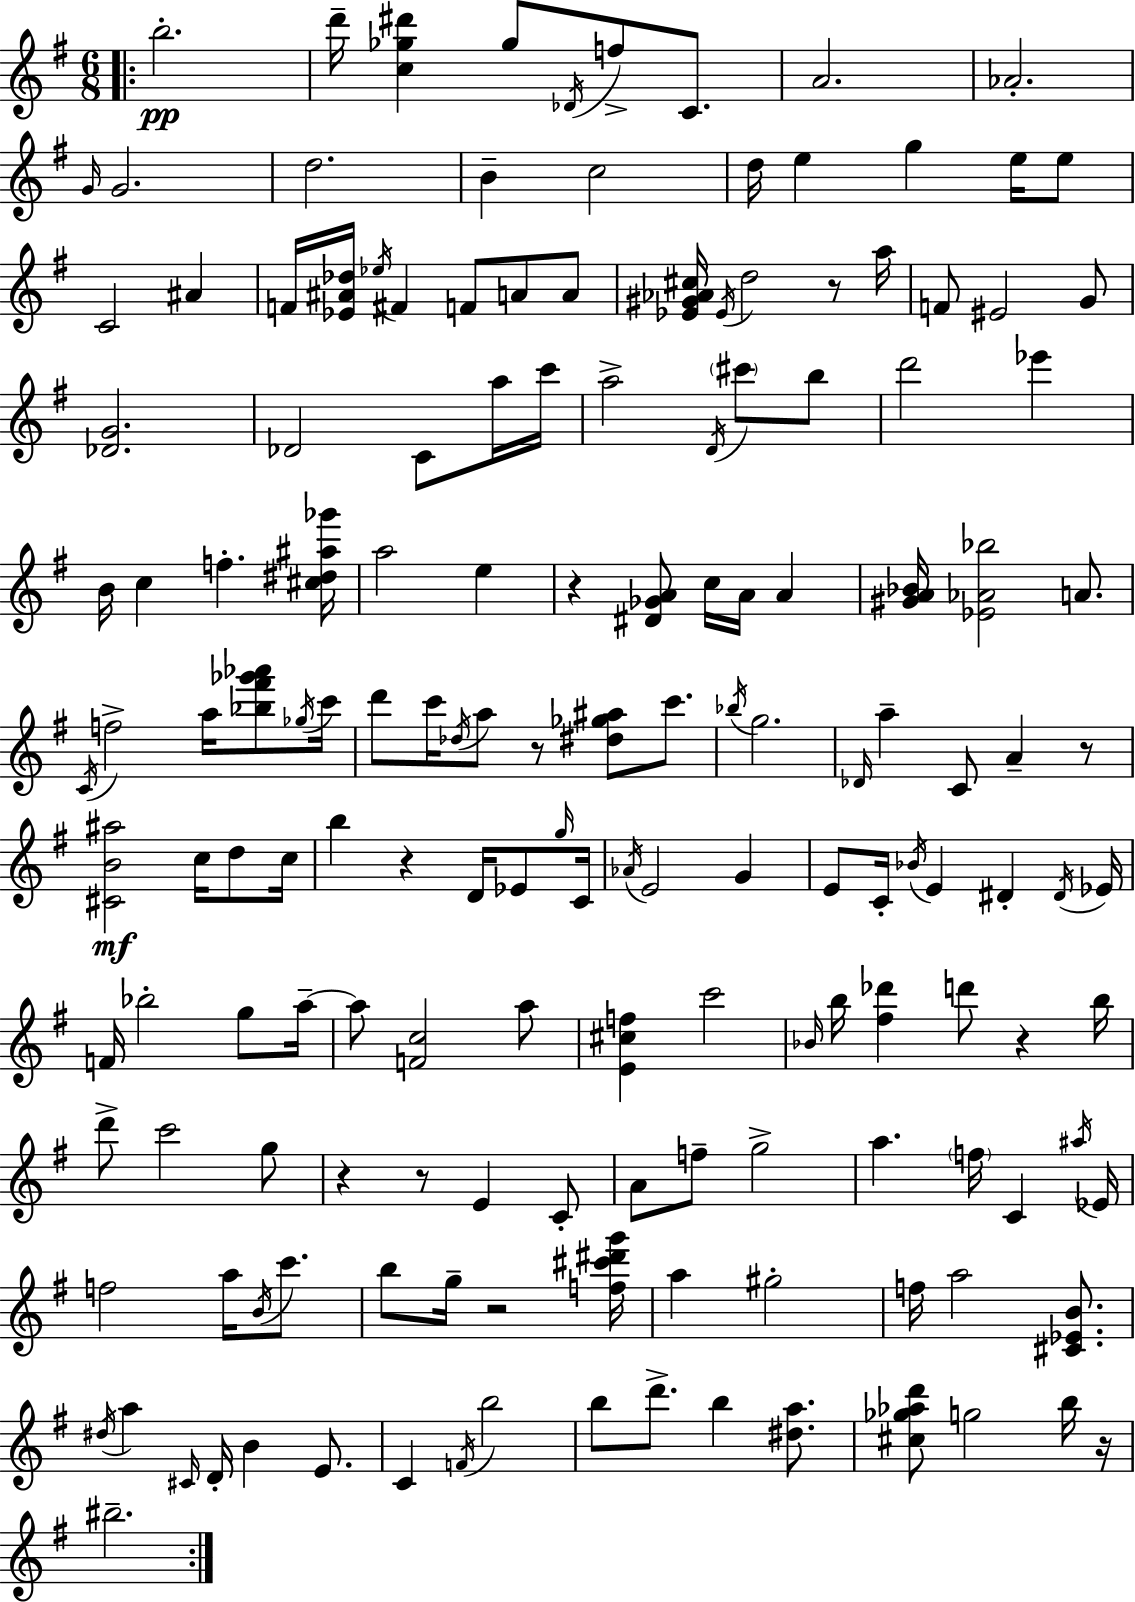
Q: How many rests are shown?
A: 10